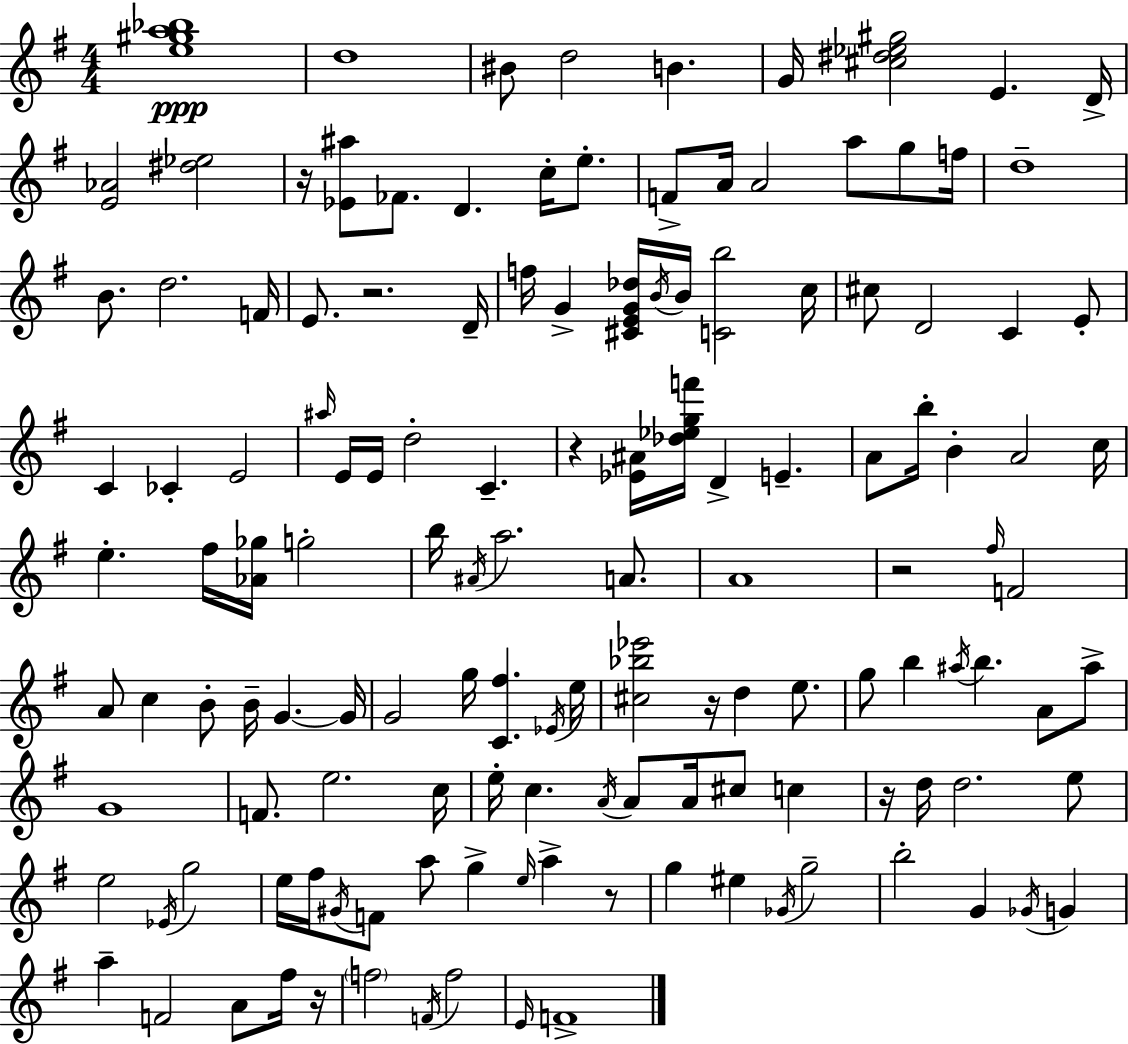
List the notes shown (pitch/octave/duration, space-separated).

[E5,G#5,A5,Bb5]/w D5/w B#4/e D5/h B4/q. G4/s [C#5,D#5,Eb5,G#5]/h E4/q. D4/s [E4,Ab4]/h [D#5,Eb5]/h R/s [Eb4,A#5]/e Fb4/e. D4/q. C5/s E5/e. F4/e A4/s A4/h A5/e G5/e F5/s D5/w B4/e. D5/h. F4/s E4/e. R/h. D4/s F5/s G4/q [C#4,E4,G4,Db5]/s {B4/s} B4/s [C4,B5]/h C5/s C#5/e D4/h C4/q E4/e C4/q Cb4/q E4/h {A#5/s} E4/s E4/s D5/h C4/q. R/q [Eb4,A#4]/s [Db5,Eb5,G5,F6]/s D4/q E4/q. A4/e B5/s B4/q A4/h C5/s E5/q. F#5/s [Ab4,Gb5]/s G5/h B5/s {A#4/s} A5/h. A4/e. A4/w R/h {F#5/s} F4/h A4/e C5/q B4/e B4/s G4/q. G4/s G4/h G5/s [C4,F#5]/q. {Eb4/s} E5/s [C#5,Bb5,Eb6]/h R/s D5/q E5/e. G5/e B5/q {A#5/s} B5/q. A4/e A#5/e G4/w F4/e. E5/h. C5/s E5/s C5/q. {A4/s} A4/e A4/s C#5/e C5/q R/s D5/s D5/h. E5/e E5/h {Eb4/s} G5/h E5/s F#5/s {G#4/s} F4/e A5/e G5/q {E5/s} A5/q R/e G5/q E#5/q {Gb4/s} G5/h B5/h G4/q {Gb4/s} G4/q A5/q F4/h A4/e F#5/s R/s F5/h {F4/s} F5/h {E4/s} F4/w